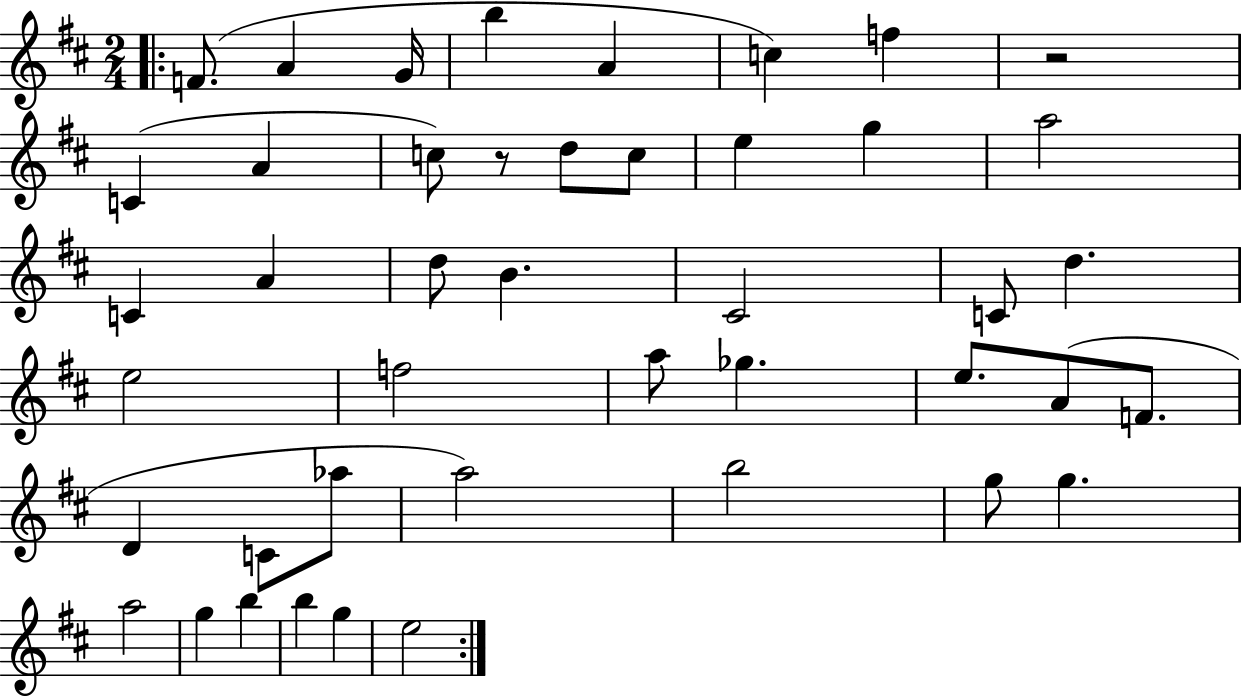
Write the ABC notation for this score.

X:1
T:
M:2/4
L:1/8
K:D
|: (=F3/2 A2 G/2 | b2 A2 | =c2) =f2 | z4 |
(=C2 A2 | =c) z d =c | e2 g2 | a4 |
=C2 A2 | d B3 | C4 | =C d3 |
e4 | =f4 | a _g3 | e3/2 (A =F3/2 |
D2 =C _a | a4) | b4 | g g3 |
a4 | g2 b2 | b2 g2 | e4 :|